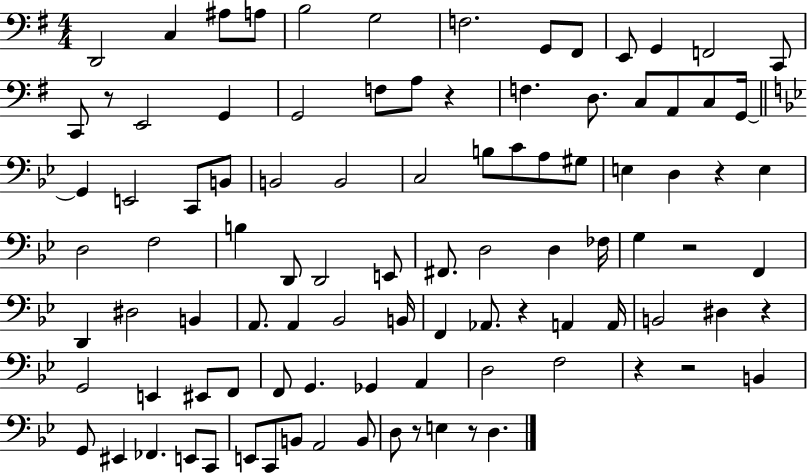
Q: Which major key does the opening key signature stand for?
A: G major